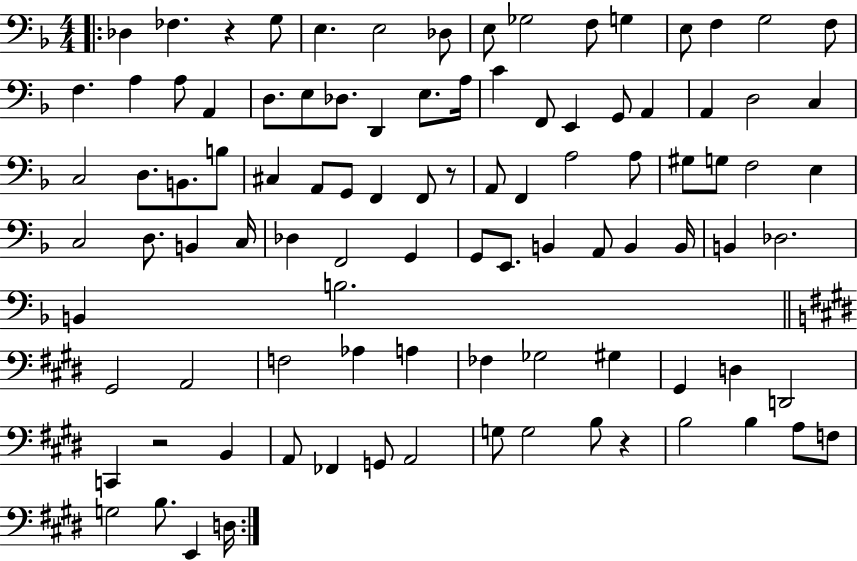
{
  \clef bass
  \numericTimeSignature
  \time 4/4
  \key f \major
  \repeat volta 2 { \bar ".|:" des4 fes4. r4 g8 | e4. e2 des8 | e8 ges2 f8 g4 | e8 f4 g2 f8 | \break f4. a4 a8 a,4 | d8. e8 des8. d,4 e8. a16 | c'4 f,8 e,4 g,8 a,4 | a,4 d2 c4 | \break c2 d8. b,8. b8 | cis4 a,8 g,8 f,4 f,8 r8 | a,8 f,4 a2 a8 | gis8 g8 f2 e4 | \break c2 d8. b,4 c16 | des4 f,2 g,4 | g,8 e,8. b,4 a,8 b,4 b,16 | b,4 des2. | \break b,4 b2. | \bar "||" \break \key e \major gis,2 a,2 | f2 aes4 a4 | fes4 ges2 gis4 | gis,4 d4 d,2 | \break c,4 r2 b,4 | a,8 fes,4 g,8 a,2 | g8 g2 b8 r4 | b2 b4 a8 f8 | \break g2 b8. e,4 d16 | }
}